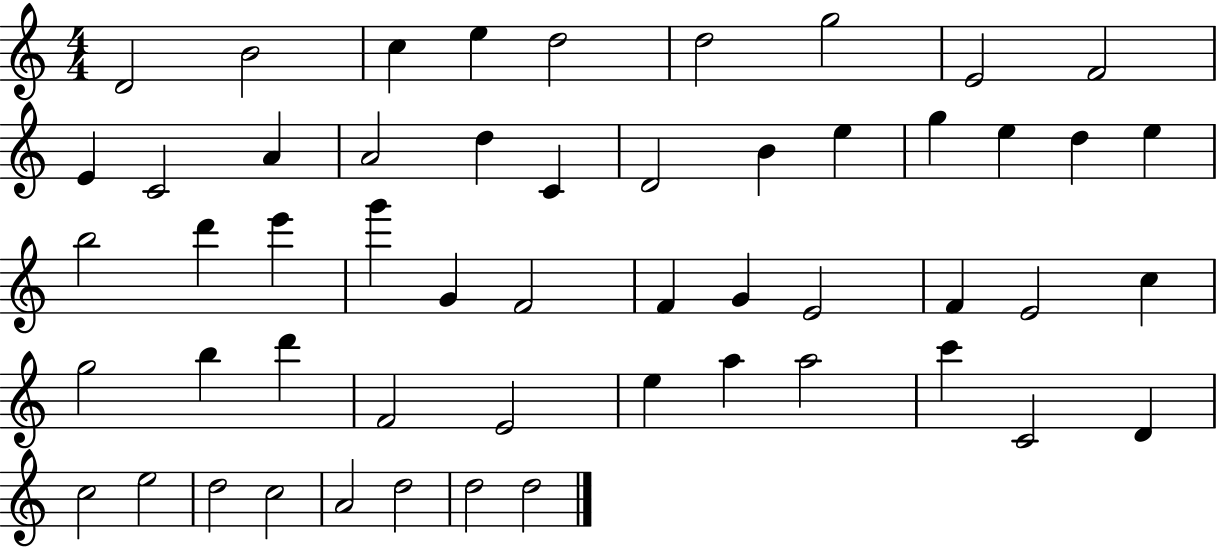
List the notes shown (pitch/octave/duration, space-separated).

D4/h B4/h C5/q E5/q D5/h D5/h G5/h E4/h F4/h E4/q C4/h A4/q A4/h D5/q C4/q D4/h B4/q E5/q G5/q E5/q D5/q E5/q B5/h D6/q E6/q G6/q G4/q F4/h F4/q G4/q E4/h F4/q E4/h C5/q G5/h B5/q D6/q F4/h E4/h E5/q A5/q A5/h C6/q C4/h D4/q C5/h E5/h D5/h C5/h A4/h D5/h D5/h D5/h